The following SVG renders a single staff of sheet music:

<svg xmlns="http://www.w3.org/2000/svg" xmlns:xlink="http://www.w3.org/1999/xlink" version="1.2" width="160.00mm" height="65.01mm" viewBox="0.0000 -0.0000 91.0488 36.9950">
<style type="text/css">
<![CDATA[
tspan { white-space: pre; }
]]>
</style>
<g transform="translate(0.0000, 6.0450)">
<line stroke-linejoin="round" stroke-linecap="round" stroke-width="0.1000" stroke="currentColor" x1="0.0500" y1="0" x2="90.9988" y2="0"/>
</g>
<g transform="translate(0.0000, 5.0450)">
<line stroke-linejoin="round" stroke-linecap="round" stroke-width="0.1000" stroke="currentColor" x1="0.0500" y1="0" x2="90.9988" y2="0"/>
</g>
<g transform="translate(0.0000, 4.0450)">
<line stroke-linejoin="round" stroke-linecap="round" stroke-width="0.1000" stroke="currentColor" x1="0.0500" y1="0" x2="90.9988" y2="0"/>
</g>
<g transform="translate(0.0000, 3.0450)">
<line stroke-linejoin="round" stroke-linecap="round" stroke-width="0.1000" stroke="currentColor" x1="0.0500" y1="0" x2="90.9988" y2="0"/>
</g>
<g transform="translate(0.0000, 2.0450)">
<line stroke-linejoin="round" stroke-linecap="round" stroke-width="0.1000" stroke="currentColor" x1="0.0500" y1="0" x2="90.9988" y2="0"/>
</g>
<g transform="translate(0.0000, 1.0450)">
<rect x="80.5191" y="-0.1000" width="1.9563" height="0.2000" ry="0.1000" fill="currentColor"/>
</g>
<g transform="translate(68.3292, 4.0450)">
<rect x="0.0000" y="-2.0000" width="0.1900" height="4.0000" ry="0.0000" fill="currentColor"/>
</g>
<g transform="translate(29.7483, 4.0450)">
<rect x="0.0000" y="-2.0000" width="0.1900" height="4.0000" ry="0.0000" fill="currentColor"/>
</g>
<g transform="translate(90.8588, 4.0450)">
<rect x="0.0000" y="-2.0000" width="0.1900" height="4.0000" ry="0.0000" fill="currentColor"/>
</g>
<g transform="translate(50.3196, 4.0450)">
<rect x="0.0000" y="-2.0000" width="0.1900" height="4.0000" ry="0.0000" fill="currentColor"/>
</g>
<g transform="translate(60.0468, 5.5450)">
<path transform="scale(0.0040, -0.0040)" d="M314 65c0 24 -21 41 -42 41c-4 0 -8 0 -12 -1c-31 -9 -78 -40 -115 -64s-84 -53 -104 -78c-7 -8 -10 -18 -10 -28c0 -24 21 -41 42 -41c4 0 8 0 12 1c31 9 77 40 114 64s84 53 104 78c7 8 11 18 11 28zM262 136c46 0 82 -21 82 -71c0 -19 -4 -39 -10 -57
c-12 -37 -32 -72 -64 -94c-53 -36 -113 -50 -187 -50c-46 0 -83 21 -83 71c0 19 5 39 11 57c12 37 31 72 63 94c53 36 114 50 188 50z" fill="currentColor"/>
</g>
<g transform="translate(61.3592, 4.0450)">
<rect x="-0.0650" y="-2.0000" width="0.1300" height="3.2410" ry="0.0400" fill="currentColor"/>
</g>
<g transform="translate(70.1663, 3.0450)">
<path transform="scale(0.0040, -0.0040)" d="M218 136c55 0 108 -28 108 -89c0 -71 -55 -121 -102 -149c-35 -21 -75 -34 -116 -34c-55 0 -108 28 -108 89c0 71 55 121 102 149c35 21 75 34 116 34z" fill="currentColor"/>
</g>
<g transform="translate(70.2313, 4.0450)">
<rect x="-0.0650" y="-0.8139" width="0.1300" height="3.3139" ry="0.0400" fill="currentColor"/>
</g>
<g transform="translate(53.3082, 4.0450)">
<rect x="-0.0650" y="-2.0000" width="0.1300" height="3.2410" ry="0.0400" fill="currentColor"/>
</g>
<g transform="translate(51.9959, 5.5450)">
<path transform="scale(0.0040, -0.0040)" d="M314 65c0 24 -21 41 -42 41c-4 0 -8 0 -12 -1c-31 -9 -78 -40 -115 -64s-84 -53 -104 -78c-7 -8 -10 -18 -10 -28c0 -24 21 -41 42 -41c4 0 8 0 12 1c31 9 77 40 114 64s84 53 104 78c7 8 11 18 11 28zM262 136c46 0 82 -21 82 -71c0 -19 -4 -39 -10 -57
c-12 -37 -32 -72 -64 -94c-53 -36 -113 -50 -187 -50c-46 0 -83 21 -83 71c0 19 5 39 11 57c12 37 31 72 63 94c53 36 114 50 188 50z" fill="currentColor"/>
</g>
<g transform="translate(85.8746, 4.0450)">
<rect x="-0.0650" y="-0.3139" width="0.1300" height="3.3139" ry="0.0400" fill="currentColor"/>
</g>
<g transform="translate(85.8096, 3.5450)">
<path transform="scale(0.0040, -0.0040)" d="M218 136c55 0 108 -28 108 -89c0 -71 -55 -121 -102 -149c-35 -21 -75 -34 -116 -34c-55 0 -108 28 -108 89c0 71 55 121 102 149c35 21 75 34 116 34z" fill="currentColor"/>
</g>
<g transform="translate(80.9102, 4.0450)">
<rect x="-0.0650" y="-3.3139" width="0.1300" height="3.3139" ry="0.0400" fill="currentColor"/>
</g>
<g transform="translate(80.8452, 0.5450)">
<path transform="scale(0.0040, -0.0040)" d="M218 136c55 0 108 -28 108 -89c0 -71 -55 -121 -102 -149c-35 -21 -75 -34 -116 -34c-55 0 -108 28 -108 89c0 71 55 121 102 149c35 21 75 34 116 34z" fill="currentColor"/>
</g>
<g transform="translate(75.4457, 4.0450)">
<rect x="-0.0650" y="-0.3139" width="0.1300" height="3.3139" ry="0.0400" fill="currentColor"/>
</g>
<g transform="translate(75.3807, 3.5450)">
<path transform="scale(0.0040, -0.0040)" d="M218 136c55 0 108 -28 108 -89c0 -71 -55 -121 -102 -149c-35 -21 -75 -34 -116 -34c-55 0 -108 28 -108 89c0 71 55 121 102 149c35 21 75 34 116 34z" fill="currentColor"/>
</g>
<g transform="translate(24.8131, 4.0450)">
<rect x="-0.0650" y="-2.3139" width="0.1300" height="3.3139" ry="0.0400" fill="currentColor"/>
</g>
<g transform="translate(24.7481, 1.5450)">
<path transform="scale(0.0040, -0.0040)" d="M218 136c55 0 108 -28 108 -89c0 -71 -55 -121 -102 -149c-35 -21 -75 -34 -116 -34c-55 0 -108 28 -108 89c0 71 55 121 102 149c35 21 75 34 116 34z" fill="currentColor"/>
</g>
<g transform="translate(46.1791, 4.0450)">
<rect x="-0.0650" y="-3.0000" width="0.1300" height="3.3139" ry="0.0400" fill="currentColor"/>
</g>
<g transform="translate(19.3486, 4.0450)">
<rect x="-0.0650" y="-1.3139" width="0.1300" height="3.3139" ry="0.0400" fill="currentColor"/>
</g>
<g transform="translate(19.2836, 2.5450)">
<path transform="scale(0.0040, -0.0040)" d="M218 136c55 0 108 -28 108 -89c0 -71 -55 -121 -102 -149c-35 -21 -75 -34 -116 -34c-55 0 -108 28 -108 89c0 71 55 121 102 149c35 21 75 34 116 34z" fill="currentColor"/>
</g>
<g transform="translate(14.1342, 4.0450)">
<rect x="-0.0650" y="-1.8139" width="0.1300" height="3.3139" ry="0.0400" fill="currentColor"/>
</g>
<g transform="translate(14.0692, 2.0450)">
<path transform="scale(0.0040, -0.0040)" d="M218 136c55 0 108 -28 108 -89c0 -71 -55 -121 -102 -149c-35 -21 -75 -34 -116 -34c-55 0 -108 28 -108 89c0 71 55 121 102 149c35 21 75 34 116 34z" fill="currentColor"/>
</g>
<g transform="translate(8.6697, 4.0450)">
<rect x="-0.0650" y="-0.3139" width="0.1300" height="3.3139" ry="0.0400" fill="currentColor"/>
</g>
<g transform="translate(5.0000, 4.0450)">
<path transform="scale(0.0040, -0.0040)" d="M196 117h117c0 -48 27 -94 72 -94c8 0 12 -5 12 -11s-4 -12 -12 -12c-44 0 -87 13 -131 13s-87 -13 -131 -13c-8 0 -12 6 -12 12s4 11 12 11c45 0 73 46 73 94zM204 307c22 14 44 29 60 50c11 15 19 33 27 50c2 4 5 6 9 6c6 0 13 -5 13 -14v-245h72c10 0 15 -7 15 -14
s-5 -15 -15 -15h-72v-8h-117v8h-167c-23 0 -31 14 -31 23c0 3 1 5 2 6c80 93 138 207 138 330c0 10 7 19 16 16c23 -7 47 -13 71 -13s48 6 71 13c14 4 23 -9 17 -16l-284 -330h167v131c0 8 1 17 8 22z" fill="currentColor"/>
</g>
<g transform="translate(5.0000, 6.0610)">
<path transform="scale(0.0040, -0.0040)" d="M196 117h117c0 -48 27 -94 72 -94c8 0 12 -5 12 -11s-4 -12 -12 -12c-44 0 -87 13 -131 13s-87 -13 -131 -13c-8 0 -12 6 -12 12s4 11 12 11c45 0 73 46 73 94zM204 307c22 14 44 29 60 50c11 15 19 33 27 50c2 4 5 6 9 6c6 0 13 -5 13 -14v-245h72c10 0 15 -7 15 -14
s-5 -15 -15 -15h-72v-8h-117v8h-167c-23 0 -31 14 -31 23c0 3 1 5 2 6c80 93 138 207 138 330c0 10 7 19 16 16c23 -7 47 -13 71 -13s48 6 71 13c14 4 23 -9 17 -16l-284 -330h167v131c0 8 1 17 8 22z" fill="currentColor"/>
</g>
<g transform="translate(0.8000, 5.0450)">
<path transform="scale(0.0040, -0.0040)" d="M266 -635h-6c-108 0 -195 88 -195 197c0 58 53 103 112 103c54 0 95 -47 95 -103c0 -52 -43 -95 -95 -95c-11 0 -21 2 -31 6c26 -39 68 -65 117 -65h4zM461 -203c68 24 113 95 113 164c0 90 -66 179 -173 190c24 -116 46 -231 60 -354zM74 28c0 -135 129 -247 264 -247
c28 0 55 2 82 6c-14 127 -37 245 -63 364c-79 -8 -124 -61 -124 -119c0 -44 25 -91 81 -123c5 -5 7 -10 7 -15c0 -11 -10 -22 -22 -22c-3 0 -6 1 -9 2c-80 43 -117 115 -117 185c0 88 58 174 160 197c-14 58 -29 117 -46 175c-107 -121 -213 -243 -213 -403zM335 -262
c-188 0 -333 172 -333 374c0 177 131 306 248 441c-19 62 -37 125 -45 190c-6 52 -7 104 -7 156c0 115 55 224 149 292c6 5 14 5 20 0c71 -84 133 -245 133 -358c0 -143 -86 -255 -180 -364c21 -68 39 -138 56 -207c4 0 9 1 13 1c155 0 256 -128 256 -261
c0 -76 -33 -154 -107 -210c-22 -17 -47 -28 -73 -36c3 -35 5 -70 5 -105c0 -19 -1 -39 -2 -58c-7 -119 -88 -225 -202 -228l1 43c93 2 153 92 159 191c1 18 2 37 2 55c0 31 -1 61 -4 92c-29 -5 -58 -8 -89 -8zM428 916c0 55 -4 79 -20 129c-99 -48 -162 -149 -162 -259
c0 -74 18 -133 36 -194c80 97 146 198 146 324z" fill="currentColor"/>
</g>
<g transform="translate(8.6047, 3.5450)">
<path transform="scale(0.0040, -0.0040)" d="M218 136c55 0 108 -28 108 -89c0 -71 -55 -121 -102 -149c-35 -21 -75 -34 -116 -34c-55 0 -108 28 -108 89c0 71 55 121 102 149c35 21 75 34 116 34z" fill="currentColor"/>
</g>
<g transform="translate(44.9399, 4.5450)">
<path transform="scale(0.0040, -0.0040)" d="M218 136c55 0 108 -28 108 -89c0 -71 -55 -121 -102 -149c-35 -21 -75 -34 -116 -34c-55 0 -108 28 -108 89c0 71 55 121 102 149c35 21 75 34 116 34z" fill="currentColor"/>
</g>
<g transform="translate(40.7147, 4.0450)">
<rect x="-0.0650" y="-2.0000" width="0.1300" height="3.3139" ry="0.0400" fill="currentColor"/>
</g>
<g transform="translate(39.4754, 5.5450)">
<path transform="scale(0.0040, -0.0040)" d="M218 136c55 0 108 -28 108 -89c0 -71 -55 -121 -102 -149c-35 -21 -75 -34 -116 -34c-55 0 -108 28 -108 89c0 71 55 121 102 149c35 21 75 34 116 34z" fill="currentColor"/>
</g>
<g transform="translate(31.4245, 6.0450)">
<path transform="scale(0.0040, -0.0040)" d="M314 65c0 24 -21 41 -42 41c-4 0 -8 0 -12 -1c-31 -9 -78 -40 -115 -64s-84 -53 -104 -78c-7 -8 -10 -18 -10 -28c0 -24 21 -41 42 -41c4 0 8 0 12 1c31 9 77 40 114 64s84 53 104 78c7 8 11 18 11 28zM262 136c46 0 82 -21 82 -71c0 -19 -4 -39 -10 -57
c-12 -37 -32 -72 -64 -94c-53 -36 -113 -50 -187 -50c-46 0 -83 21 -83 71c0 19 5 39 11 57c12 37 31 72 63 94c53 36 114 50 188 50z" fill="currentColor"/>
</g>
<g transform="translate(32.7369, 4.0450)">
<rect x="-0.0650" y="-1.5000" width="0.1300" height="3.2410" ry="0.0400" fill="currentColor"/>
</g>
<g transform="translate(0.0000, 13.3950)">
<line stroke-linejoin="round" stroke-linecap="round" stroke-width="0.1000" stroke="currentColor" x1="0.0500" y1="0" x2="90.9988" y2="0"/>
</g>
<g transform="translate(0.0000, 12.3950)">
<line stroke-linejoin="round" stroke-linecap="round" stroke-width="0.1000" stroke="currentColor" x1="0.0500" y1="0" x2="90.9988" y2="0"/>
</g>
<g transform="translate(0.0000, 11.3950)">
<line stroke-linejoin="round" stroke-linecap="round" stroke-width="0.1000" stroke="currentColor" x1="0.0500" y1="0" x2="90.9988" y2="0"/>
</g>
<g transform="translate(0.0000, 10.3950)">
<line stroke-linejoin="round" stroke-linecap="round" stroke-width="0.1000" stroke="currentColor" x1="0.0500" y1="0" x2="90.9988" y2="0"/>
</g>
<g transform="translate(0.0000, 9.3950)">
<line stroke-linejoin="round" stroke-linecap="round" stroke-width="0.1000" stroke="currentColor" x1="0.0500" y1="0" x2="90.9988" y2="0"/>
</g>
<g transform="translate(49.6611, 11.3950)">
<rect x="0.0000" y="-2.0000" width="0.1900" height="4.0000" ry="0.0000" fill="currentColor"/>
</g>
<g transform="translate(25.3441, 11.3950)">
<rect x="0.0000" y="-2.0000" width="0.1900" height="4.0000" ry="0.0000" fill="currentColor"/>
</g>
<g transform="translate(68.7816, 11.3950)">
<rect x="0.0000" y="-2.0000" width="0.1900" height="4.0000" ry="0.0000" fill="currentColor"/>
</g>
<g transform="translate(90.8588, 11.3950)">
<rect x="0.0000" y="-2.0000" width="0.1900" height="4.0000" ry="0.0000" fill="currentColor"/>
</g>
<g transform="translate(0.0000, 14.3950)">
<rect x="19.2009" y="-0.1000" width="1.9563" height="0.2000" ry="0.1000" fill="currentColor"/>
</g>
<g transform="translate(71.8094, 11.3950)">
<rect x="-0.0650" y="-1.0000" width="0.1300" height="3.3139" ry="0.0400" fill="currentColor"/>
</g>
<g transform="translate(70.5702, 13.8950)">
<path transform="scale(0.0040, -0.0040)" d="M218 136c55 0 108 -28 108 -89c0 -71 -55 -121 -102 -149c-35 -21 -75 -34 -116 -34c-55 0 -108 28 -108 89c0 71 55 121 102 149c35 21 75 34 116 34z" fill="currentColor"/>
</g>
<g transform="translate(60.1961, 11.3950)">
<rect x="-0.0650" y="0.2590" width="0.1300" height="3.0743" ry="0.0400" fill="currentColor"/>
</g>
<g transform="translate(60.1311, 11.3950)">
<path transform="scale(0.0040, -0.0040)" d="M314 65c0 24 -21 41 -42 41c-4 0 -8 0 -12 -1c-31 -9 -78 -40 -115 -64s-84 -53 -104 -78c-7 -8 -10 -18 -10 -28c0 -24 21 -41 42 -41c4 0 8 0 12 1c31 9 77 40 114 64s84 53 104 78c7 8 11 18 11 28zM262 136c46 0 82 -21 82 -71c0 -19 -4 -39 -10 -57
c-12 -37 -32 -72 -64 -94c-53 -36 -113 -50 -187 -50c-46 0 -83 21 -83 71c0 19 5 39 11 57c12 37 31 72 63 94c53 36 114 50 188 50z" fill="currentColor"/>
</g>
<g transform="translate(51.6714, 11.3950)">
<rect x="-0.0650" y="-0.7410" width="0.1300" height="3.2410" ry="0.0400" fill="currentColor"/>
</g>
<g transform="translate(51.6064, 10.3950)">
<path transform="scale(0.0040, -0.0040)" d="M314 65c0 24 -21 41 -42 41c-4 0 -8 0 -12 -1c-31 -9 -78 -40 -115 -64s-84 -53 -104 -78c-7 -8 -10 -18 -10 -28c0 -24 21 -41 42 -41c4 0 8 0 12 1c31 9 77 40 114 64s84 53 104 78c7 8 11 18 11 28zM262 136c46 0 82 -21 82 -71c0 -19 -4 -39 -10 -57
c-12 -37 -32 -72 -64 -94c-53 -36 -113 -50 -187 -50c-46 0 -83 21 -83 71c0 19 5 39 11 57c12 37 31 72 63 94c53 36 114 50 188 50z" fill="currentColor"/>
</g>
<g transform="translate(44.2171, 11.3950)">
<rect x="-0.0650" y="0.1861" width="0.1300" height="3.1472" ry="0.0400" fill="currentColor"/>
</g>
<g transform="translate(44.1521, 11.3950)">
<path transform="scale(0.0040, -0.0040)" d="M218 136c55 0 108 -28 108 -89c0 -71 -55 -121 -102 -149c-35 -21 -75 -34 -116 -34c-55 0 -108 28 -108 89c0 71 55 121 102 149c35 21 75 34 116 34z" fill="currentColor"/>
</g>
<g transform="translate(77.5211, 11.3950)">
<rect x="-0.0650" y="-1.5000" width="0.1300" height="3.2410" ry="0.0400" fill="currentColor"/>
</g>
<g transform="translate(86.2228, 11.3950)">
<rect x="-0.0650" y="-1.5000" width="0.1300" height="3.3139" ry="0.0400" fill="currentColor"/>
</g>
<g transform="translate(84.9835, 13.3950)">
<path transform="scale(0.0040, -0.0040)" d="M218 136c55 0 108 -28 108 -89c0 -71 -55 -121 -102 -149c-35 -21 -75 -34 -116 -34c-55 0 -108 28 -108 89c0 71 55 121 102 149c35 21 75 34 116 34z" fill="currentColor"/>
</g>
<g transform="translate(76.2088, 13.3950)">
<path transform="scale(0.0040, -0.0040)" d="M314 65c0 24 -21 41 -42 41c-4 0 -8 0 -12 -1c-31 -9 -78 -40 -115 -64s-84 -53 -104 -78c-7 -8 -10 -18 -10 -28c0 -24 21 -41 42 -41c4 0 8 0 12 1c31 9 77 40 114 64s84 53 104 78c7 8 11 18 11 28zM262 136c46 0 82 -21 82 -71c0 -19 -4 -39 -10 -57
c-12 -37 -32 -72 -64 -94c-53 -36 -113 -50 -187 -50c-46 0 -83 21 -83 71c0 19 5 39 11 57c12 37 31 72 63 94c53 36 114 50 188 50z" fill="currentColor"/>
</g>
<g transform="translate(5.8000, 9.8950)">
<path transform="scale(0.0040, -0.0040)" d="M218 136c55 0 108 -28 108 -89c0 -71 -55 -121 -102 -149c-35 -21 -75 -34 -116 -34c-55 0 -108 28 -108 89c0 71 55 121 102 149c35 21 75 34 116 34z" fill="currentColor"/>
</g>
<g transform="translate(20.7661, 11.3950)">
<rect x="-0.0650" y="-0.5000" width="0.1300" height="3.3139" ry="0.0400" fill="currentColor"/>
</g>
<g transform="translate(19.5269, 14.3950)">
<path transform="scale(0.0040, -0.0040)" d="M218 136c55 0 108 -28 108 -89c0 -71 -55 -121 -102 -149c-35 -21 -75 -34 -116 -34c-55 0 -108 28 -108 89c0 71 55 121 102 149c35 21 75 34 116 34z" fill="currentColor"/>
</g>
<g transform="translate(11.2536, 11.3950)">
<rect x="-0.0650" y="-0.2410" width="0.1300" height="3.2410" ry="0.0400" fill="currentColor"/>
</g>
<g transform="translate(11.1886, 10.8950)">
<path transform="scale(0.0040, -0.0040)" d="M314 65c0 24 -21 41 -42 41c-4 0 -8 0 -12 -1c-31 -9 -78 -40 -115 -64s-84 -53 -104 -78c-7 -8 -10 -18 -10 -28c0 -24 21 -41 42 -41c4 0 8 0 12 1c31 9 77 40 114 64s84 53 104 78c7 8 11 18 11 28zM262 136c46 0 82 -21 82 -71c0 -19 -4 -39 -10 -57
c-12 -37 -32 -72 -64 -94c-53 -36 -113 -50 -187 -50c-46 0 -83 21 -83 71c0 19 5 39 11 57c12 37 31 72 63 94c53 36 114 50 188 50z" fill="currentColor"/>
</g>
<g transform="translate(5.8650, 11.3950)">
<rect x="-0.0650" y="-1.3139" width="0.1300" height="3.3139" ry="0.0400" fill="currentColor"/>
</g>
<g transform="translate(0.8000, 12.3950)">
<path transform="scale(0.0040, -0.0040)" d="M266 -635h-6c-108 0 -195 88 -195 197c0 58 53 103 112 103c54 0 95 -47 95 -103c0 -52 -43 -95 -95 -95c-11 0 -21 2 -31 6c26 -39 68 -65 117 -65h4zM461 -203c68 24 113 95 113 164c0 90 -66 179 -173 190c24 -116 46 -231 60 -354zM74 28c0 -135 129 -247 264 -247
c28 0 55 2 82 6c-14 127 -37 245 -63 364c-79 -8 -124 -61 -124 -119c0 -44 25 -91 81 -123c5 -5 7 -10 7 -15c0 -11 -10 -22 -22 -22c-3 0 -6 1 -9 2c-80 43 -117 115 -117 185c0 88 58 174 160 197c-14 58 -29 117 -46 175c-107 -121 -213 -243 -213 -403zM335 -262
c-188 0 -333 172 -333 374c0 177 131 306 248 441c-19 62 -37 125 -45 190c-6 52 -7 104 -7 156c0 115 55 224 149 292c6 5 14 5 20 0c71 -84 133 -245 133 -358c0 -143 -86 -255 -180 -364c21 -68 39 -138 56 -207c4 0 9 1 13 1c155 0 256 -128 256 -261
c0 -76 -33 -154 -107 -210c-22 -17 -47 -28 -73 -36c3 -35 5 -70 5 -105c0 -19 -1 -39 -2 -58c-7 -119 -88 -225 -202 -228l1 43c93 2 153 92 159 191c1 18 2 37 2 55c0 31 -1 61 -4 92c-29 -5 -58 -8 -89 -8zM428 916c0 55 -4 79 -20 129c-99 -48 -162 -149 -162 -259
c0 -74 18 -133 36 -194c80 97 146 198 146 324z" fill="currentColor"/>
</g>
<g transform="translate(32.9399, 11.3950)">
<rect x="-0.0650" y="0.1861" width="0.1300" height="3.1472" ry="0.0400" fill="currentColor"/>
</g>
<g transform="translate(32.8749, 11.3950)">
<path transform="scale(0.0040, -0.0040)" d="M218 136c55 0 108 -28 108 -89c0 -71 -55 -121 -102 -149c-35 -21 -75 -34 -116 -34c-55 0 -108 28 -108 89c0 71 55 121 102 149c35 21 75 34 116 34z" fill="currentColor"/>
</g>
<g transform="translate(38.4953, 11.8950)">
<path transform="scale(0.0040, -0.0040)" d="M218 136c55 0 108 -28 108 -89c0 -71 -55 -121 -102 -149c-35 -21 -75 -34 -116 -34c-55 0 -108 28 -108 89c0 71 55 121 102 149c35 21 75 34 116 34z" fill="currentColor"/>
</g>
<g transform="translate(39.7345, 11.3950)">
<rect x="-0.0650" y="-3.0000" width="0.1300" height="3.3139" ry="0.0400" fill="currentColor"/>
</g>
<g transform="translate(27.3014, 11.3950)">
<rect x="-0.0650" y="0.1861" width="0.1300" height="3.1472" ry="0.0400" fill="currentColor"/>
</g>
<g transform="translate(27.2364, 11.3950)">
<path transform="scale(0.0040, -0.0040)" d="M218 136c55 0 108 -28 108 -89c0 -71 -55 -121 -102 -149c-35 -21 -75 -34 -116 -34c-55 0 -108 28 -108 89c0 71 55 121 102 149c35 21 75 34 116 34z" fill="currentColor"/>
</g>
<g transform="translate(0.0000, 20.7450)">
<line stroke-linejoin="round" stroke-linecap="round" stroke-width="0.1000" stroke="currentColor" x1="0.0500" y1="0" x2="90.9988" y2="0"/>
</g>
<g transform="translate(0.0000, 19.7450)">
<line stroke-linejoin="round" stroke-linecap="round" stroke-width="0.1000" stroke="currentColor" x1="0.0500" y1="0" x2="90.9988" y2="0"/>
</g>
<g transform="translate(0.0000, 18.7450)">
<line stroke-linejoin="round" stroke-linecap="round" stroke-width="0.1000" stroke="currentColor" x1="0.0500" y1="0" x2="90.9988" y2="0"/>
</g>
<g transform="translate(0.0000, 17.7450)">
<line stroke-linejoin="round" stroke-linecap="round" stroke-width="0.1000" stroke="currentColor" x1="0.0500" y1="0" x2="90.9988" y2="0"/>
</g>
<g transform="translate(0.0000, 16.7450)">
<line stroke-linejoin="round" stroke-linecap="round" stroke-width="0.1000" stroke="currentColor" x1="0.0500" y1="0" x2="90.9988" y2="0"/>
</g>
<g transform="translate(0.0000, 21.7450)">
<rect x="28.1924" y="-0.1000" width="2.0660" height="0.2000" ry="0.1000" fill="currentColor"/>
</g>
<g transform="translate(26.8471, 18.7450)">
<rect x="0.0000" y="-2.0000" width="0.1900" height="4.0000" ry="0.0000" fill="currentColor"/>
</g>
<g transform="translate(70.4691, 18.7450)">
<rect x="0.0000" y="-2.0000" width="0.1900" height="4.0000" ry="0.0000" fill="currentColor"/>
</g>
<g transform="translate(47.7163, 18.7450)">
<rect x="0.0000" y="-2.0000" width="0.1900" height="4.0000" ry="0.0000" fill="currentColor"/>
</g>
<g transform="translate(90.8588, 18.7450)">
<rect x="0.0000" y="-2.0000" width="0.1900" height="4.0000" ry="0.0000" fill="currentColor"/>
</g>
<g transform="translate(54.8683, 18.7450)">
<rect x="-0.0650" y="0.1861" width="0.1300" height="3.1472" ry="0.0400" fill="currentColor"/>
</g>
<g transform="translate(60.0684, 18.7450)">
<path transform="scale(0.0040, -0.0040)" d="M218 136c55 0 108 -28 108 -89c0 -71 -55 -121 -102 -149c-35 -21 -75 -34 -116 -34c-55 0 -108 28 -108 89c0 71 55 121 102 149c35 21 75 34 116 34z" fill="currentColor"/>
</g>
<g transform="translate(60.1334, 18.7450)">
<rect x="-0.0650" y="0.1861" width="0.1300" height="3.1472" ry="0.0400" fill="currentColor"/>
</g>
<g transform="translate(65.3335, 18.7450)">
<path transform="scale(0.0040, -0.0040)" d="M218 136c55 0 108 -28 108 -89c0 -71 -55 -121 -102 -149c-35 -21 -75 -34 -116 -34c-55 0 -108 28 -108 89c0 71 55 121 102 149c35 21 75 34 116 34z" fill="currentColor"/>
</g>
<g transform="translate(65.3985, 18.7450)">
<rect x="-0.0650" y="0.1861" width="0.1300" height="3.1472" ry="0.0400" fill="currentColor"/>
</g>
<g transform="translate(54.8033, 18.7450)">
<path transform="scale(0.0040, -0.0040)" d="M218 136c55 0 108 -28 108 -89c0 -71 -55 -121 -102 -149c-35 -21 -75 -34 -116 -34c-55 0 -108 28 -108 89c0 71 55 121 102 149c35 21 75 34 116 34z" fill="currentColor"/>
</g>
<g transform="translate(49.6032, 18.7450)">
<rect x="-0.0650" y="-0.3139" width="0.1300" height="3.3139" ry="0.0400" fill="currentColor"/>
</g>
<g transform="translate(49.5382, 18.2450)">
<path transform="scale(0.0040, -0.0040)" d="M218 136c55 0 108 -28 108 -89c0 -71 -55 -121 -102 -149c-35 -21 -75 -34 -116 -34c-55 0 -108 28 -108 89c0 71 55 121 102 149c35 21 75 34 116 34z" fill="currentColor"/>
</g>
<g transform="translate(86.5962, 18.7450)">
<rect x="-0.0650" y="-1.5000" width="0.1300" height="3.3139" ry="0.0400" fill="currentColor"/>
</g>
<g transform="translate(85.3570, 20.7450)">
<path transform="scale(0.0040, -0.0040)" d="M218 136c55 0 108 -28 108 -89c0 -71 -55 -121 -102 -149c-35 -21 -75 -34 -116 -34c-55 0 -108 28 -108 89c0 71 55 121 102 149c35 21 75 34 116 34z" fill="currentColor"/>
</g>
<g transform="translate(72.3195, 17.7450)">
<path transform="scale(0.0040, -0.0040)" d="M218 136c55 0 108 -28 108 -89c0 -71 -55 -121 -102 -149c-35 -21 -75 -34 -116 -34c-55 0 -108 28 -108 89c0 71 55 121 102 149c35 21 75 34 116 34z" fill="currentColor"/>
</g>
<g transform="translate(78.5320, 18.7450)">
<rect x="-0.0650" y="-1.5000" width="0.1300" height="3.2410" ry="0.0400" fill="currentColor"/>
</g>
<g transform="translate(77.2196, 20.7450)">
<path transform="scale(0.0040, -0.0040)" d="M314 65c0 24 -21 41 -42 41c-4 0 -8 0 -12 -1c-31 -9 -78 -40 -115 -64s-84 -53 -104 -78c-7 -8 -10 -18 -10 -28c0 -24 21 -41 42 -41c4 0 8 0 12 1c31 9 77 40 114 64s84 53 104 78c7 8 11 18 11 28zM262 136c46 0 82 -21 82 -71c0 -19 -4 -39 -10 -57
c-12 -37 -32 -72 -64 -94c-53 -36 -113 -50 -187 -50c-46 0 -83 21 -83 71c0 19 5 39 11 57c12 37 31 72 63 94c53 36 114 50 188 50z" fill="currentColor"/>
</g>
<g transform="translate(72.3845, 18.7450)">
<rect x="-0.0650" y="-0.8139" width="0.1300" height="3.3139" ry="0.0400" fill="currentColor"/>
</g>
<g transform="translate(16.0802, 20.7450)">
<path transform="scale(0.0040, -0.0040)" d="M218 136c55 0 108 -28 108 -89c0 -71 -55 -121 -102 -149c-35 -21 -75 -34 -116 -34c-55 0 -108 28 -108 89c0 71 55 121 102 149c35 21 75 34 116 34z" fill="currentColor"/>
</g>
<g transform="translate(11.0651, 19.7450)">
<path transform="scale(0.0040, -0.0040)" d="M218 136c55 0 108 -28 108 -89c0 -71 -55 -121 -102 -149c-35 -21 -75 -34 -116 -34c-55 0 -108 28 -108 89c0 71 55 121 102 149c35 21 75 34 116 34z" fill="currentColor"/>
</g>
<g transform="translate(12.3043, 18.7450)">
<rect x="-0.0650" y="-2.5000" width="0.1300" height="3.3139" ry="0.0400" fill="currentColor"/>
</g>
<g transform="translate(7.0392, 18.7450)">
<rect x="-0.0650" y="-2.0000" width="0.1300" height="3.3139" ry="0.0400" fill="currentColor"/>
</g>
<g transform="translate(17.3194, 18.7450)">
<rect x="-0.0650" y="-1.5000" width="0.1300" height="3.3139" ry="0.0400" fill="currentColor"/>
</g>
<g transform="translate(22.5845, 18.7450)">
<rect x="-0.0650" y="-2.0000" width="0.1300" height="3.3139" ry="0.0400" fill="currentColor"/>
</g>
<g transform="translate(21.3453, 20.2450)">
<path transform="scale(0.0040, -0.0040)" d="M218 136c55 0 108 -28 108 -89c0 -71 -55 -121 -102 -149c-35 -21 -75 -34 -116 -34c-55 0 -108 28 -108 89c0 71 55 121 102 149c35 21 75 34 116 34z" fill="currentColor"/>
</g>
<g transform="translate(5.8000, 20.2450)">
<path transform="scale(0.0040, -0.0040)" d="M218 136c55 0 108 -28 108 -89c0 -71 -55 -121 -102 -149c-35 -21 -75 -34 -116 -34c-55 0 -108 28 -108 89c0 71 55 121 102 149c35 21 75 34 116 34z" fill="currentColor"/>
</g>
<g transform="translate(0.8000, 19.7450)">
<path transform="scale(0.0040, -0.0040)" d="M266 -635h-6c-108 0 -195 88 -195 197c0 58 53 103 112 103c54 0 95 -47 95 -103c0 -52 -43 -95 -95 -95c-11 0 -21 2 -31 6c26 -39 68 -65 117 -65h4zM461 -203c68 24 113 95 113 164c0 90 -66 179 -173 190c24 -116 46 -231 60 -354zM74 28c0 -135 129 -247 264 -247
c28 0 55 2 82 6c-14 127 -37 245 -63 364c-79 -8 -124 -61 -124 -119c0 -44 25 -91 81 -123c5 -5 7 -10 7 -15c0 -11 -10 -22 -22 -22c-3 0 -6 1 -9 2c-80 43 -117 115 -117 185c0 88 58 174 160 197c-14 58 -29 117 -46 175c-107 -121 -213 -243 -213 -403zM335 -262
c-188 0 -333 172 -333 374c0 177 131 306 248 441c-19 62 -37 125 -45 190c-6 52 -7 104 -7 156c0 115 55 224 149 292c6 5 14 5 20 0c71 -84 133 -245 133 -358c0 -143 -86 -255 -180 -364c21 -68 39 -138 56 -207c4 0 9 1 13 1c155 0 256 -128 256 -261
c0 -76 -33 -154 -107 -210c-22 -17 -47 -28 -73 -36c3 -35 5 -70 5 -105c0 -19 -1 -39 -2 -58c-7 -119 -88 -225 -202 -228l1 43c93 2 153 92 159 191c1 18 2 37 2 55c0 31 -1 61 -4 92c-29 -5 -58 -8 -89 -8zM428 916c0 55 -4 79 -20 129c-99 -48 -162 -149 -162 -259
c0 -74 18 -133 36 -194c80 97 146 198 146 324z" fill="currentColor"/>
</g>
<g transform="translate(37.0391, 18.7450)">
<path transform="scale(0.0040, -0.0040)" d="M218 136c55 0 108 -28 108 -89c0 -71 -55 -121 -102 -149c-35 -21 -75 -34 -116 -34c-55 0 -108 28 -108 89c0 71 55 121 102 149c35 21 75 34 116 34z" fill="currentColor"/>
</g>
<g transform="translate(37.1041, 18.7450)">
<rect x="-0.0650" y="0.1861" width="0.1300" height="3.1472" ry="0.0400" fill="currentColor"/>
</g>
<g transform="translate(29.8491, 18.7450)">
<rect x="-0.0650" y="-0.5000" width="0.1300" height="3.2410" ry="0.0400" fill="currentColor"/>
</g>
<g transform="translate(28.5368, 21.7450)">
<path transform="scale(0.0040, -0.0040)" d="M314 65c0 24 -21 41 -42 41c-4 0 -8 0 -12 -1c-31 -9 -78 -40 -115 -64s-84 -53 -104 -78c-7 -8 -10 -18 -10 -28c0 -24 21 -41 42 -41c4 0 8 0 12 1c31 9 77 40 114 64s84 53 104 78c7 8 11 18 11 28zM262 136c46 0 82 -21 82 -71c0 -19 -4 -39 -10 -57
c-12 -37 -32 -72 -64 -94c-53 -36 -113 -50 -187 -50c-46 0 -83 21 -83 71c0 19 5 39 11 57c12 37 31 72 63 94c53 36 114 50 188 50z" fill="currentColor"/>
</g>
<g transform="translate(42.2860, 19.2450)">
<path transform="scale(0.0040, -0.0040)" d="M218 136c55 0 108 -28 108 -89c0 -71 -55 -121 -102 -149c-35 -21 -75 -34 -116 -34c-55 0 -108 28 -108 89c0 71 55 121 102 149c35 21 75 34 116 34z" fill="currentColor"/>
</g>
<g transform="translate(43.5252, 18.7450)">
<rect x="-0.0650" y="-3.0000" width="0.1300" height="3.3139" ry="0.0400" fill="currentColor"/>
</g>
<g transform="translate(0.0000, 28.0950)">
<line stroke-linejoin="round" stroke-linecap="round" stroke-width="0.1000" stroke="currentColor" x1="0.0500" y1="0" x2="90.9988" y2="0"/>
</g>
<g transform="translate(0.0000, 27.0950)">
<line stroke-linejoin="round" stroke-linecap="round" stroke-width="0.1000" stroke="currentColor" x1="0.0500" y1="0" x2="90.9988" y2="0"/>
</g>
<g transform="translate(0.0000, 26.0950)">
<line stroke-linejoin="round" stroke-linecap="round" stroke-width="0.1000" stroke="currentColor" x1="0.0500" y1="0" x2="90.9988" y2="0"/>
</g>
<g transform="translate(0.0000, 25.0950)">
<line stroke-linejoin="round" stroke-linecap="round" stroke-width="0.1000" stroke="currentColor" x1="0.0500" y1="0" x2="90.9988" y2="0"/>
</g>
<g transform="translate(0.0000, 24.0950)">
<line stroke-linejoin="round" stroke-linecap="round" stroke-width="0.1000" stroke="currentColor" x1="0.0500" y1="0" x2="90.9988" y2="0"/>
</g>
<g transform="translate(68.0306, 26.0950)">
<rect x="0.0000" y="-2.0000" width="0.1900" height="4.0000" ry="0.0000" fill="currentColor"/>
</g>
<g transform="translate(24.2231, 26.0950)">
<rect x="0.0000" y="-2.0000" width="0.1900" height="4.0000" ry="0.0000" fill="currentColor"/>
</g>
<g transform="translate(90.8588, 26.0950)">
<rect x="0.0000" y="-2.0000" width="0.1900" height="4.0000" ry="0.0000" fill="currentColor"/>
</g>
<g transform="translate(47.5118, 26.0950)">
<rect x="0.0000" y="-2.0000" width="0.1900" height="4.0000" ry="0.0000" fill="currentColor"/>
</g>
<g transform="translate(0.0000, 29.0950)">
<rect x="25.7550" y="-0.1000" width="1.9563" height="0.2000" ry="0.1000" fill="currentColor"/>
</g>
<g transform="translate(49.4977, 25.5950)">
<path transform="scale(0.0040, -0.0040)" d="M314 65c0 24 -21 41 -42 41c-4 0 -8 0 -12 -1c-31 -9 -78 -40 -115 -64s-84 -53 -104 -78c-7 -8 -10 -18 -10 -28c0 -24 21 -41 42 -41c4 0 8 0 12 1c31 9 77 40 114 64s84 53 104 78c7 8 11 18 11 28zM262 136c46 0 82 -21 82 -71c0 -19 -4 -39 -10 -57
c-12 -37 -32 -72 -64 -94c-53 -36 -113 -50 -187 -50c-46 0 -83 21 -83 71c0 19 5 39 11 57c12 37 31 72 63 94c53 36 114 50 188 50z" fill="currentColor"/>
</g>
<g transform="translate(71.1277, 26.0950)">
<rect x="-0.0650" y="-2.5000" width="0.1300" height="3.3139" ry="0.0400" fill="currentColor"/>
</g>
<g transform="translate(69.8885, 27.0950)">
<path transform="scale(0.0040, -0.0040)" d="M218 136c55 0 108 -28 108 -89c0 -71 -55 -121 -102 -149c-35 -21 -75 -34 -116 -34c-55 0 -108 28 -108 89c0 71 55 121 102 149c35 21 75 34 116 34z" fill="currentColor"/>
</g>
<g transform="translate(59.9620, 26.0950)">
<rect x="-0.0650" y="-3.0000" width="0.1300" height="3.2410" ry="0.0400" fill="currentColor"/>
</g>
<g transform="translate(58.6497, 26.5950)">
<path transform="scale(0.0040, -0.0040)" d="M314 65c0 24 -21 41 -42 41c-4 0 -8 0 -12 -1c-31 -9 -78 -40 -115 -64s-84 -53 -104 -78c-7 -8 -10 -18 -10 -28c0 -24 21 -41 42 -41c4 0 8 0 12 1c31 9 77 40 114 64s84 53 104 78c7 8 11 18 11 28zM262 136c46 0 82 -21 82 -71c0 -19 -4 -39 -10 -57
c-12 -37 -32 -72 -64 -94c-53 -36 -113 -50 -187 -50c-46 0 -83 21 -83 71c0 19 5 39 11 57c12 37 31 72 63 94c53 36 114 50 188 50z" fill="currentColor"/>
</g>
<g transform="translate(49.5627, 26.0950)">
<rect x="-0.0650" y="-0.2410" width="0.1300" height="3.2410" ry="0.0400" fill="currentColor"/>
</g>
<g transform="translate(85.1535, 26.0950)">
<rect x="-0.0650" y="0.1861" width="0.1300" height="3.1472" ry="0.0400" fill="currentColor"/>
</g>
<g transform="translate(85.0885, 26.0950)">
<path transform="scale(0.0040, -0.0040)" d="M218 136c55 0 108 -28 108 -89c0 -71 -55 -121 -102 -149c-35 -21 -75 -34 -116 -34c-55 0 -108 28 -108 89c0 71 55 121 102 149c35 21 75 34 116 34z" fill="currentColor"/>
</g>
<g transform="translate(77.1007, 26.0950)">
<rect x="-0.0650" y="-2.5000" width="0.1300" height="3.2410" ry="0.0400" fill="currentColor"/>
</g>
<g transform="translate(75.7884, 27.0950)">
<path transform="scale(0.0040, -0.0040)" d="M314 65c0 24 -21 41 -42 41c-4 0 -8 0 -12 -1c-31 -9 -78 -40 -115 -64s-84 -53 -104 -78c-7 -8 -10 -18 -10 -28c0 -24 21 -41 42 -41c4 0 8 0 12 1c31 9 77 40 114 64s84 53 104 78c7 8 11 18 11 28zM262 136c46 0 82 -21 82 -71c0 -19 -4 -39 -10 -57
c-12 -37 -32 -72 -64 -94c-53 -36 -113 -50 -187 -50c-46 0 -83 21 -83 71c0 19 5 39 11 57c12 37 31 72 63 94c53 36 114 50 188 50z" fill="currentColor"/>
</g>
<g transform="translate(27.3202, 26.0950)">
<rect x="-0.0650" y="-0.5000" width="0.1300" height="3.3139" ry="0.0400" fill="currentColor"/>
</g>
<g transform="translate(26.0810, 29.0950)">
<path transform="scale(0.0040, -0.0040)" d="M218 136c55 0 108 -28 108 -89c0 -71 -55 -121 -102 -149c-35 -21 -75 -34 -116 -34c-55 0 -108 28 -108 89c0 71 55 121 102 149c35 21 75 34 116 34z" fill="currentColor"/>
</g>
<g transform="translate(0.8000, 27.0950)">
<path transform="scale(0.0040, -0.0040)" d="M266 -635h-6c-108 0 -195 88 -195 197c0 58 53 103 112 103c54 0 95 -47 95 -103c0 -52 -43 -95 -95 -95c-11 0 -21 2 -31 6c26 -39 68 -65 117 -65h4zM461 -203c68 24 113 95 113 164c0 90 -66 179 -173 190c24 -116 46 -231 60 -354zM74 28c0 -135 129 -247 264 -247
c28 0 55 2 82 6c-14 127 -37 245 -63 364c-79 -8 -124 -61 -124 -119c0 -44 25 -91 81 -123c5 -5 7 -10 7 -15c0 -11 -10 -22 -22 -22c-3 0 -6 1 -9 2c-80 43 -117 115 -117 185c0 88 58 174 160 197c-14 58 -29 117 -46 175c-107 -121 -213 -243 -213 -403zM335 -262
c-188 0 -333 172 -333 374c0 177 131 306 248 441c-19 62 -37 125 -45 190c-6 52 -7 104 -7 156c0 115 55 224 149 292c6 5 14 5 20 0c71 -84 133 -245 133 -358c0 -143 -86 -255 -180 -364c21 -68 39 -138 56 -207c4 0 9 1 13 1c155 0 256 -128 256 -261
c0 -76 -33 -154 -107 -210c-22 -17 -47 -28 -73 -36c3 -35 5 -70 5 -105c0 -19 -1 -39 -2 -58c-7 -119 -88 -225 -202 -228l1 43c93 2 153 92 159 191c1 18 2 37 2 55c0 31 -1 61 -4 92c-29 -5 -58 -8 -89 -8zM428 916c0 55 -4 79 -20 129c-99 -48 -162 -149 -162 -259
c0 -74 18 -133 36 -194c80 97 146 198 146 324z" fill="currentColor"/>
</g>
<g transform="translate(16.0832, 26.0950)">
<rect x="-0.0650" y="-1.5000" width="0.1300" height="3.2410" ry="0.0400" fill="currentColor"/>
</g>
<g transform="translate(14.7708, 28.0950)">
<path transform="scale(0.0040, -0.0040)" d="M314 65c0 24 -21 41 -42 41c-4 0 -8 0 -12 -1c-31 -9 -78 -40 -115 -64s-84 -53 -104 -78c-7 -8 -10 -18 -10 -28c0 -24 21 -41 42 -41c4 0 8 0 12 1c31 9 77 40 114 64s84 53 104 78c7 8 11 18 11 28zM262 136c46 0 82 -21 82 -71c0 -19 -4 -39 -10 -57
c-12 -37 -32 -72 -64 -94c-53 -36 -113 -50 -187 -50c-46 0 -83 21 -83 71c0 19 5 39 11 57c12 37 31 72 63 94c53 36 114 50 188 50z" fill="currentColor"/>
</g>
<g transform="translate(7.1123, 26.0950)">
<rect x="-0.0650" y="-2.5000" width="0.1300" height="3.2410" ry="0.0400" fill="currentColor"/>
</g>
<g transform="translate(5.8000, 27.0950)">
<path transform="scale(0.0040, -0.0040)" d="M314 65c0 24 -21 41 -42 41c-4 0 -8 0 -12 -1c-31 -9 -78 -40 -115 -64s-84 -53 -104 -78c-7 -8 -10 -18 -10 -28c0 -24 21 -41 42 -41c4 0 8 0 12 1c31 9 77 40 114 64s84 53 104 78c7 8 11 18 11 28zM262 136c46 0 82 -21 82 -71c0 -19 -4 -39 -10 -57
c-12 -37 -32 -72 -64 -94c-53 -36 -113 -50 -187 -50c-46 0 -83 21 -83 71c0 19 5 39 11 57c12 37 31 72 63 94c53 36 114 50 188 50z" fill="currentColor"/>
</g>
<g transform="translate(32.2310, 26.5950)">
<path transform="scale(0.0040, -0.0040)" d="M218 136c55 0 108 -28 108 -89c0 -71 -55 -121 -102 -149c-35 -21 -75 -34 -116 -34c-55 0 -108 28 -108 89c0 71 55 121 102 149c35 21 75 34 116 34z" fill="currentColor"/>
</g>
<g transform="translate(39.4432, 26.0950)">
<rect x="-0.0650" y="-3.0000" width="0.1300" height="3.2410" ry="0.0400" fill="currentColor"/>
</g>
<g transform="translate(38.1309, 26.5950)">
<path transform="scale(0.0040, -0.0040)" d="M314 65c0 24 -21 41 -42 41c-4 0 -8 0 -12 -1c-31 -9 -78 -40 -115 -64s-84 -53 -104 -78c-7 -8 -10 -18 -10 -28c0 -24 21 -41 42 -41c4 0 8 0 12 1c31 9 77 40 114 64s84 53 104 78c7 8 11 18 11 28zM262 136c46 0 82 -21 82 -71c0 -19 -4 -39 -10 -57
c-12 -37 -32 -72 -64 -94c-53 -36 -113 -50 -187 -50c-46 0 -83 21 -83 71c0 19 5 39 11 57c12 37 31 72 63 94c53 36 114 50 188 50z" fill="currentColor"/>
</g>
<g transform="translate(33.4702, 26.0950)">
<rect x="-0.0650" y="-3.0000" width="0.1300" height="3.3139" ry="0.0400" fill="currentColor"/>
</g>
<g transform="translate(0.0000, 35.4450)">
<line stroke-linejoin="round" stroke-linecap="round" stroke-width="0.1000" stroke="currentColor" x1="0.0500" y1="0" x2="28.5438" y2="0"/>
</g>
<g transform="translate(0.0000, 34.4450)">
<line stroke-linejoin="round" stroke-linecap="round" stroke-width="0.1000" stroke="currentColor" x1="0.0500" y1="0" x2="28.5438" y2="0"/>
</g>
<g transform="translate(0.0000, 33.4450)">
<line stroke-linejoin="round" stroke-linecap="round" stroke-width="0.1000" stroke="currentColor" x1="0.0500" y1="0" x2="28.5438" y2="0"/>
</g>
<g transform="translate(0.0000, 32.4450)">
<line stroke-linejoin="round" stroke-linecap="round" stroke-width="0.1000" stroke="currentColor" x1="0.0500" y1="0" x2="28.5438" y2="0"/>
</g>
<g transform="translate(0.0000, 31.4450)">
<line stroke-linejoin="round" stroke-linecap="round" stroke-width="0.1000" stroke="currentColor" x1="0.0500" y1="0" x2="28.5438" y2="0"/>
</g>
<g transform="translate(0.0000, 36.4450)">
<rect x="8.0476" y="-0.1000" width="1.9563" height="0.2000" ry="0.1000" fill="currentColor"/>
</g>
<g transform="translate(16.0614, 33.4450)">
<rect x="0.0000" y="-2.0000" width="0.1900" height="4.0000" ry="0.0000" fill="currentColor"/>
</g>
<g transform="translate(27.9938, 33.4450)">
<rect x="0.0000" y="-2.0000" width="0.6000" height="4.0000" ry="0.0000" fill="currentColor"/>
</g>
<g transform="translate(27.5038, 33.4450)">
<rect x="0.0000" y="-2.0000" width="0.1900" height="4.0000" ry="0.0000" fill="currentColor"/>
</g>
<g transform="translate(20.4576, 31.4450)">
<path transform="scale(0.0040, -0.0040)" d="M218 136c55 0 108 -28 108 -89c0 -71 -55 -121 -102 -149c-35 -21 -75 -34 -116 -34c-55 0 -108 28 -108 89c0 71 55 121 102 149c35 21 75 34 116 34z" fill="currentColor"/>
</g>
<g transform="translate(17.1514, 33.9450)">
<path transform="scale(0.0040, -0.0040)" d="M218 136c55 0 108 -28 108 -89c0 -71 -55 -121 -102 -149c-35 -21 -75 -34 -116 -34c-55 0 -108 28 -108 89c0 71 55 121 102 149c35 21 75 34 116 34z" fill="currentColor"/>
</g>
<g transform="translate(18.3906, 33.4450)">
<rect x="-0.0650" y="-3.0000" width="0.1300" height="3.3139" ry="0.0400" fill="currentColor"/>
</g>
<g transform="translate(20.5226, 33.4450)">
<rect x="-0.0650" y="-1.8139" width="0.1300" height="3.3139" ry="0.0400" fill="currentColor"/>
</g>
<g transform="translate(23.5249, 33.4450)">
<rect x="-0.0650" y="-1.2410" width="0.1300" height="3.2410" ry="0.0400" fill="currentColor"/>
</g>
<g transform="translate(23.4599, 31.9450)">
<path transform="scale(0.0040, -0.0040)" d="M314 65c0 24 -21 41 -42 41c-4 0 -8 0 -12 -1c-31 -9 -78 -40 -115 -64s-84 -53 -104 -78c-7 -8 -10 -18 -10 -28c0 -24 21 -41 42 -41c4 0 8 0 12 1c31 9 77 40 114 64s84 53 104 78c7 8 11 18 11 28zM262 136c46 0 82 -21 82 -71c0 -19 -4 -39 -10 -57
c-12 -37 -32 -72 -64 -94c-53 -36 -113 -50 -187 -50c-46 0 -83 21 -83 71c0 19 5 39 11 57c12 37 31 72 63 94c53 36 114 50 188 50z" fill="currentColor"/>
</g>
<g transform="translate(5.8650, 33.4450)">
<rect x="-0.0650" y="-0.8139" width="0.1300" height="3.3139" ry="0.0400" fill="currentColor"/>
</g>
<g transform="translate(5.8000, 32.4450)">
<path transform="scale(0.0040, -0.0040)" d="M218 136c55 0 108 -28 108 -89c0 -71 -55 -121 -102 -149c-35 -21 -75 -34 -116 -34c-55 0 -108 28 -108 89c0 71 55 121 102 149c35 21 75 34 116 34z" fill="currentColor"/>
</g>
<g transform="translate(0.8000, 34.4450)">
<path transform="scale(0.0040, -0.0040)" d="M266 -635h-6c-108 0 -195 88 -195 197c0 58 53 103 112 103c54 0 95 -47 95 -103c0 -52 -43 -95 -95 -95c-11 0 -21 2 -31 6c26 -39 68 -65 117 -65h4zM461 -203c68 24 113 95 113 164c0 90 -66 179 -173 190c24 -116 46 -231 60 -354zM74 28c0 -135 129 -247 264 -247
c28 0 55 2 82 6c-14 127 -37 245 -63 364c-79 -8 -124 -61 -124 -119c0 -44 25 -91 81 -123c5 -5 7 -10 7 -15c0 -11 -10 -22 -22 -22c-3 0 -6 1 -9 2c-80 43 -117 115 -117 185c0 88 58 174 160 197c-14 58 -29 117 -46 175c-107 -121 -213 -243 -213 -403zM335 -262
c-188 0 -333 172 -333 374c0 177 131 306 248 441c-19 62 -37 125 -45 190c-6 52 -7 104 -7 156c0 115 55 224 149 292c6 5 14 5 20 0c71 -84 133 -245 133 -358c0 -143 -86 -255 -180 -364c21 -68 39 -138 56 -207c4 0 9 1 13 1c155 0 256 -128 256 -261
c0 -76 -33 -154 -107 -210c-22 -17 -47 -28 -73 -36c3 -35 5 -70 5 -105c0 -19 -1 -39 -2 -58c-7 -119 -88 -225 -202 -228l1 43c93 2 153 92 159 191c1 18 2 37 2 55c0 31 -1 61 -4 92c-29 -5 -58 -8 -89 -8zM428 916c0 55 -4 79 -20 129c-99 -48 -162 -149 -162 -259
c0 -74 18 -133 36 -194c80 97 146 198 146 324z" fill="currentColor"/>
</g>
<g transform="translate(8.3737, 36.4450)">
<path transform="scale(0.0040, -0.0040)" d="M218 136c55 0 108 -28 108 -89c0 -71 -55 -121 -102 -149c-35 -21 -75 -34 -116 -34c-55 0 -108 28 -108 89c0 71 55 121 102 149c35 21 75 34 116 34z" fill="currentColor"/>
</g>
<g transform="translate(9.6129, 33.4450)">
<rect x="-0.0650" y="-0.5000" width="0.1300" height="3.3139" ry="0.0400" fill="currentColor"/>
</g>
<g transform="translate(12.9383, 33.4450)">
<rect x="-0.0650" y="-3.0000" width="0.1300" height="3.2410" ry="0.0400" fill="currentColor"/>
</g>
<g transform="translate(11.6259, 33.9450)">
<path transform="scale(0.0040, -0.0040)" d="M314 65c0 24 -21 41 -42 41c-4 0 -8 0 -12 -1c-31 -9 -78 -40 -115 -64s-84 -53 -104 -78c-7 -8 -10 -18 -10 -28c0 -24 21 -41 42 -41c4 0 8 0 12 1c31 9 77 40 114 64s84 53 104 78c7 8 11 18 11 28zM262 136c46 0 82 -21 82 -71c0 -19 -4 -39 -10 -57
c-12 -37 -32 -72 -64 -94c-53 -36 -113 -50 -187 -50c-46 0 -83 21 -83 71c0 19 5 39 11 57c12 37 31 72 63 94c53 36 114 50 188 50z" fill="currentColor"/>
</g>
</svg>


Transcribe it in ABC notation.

X:1
T:
M:4/4
L:1/8
K:C
c2 f2 e2 g2 | E4 F2 A2 | F4 F4 | d2 c2 b2 c2 |
e2 c4 C2 | B2 B2 A2 B2 | d4 B4 | D2 E4 E2 |
F2 G2 E2 F2 | C4 B2 A2 | c2 B2 B2 B2 | d2 E4 E2 |
G4 E4 | C2 A2 A4 | c4 A4 | G2 G4 B2 |
d2 C2 A4 | A2 f2 e4 |]